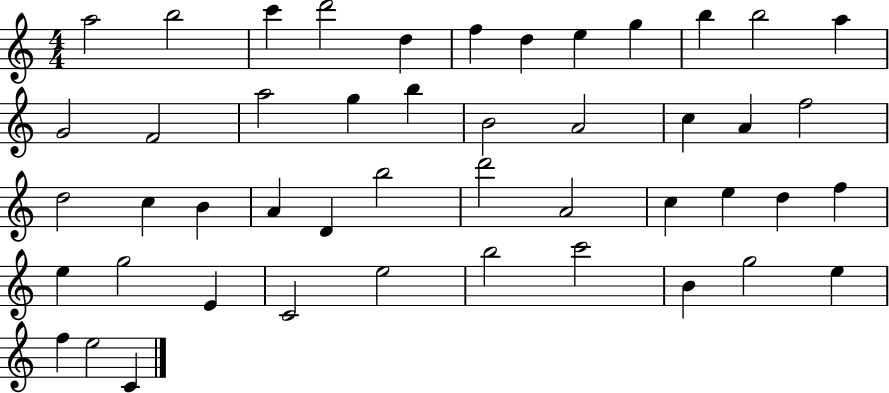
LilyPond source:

{
  \clef treble
  \numericTimeSignature
  \time 4/4
  \key c \major
  a''2 b''2 | c'''4 d'''2 d''4 | f''4 d''4 e''4 g''4 | b''4 b''2 a''4 | \break g'2 f'2 | a''2 g''4 b''4 | b'2 a'2 | c''4 a'4 f''2 | \break d''2 c''4 b'4 | a'4 d'4 b''2 | d'''2 a'2 | c''4 e''4 d''4 f''4 | \break e''4 g''2 e'4 | c'2 e''2 | b''2 c'''2 | b'4 g''2 e''4 | \break f''4 e''2 c'4 | \bar "|."
}